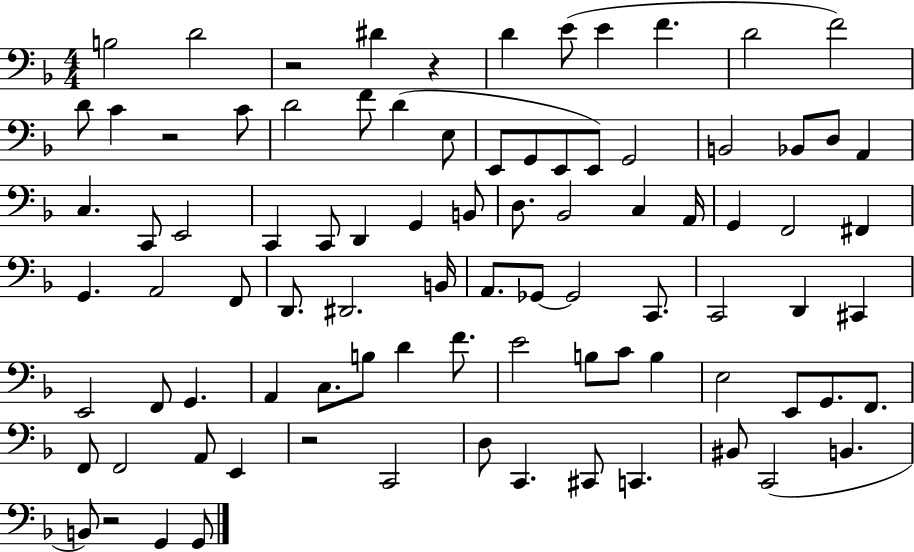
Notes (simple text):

B3/h D4/h R/h D#4/q R/q D4/q E4/e E4/q F4/q. D4/h F4/h D4/e C4/q R/h C4/e D4/h F4/e D4/q E3/e E2/e G2/e E2/e E2/e G2/h B2/h Bb2/e D3/e A2/q C3/q. C2/e E2/h C2/q C2/e D2/q G2/q B2/e D3/e. Bb2/h C3/q A2/s G2/q F2/h F#2/q G2/q. A2/h F2/e D2/e. D#2/h. B2/s A2/e. Gb2/e Gb2/h C2/e. C2/h D2/q C#2/q E2/h F2/e G2/q. A2/q C3/e. B3/e D4/q F4/e. E4/h B3/e C4/e B3/q E3/h E2/e G2/e. F2/e. F2/e F2/h A2/e E2/q R/h C2/h D3/e C2/q. C#2/e C2/q. B#2/e C2/h B2/q. B2/e R/h G2/q G2/e